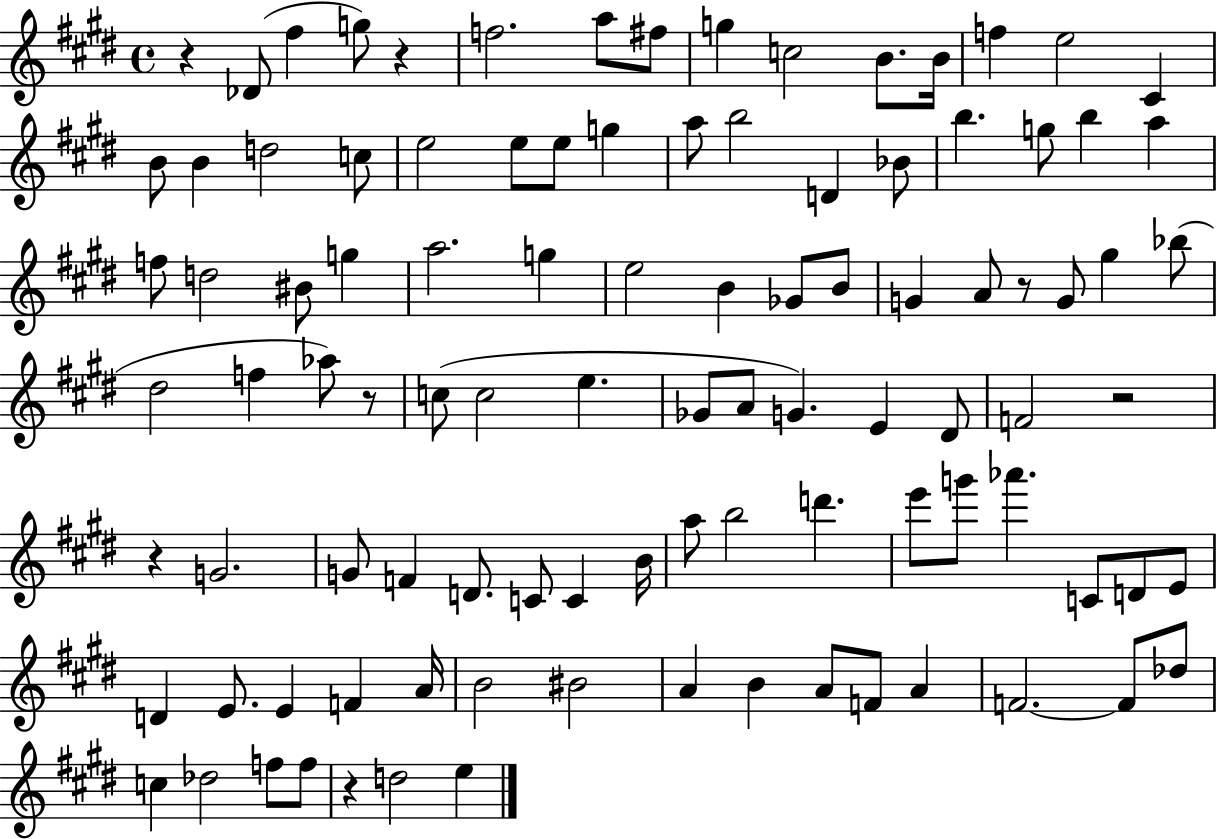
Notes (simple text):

R/q Db4/e F#5/q G5/e R/q F5/h. A5/e F#5/e G5/q C5/h B4/e. B4/s F5/q E5/h C#4/q B4/e B4/q D5/h C5/e E5/h E5/e E5/e G5/q A5/e B5/h D4/q Bb4/e B5/q. G5/e B5/q A5/q F5/e D5/h B#4/e G5/q A5/h. G5/q E5/h B4/q Gb4/e B4/e G4/q A4/e R/e G4/e G#5/q Bb5/e D#5/h F5/q Ab5/e R/e C5/e C5/h E5/q. Gb4/e A4/e G4/q. E4/q D#4/e F4/h R/h R/q G4/h. G4/e F4/q D4/e. C4/e C4/q B4/s A5/e B5/h D6/q. E6/e G6/e Ab6/q. C4/e D4/e E4/e D4/q E4/e. E4/q F4/q A4/s B4/h B#4/h A4/q B4/q A4/e F4/e A4/q F4/h. F4/e Db5/e C5/q Db5/h F5/e F5/e R/q D5/h E5/q